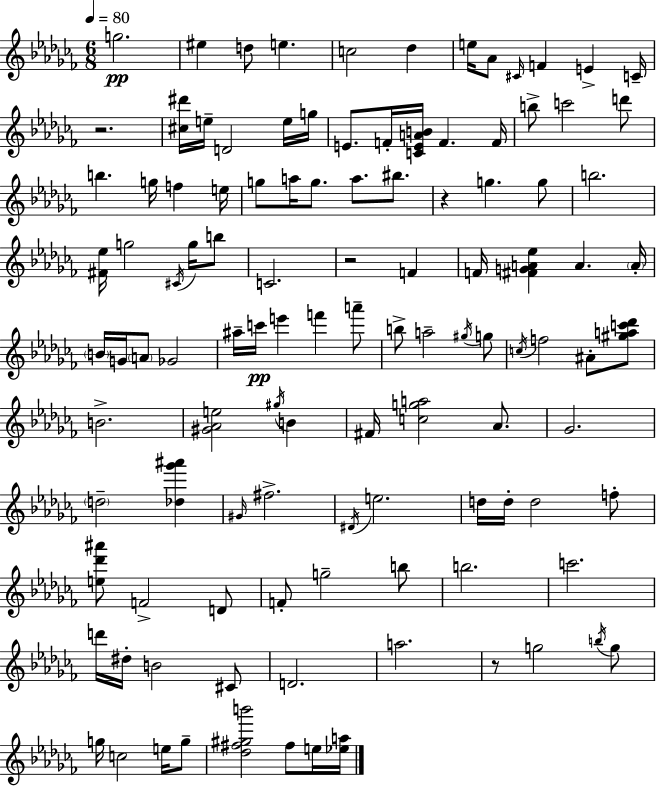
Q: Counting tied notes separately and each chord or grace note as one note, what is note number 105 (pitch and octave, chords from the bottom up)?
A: [Db5,F#5,G#5,B6]